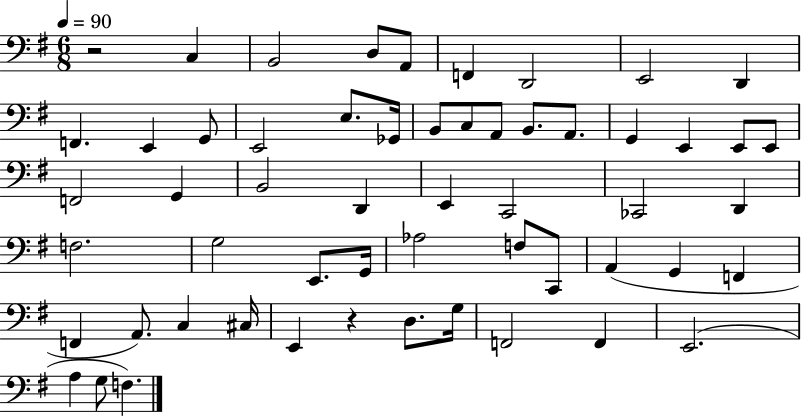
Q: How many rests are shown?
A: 2